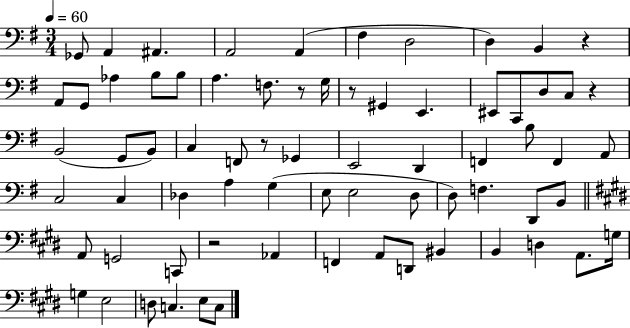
X:1
T:
M:3/4
L:1/8
Q:1/4=60
K:G clef=bass
_G,, A,,2 ^A,,3 | A,,4 (A,,2 | F,2 D,4 | D,2) B,,2 z2 |
A,, G,, _A,2 B, B, | A,3 =F,3/2 z G,/2 | z ^G,,2 E,,3 | ^E,, C,, D, C, z2 |
(B,,4 G,, B,,) | C,2 =F,, z _G,,2 | E,,4 D,,2 | =F,,2 B, =F,,2 A,, |
C,4 C,2 | _D,2 A,2 (G,2 | E, E,4 D, | D,) =F,3 D,, B,, ||
K:E clef=bass
A,, =G,,4 =C,, | z4 _A,,2 | =F,,2 A,, =D,, ^B,,2 | B,,2 =D,2 A,,3/2 =G,/2 |
=G,2 E,4 | =D, =C,3 E, =C, |]